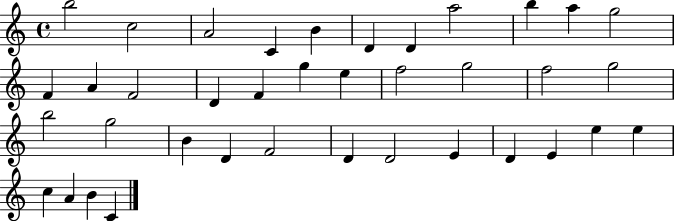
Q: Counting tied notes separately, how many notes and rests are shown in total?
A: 38